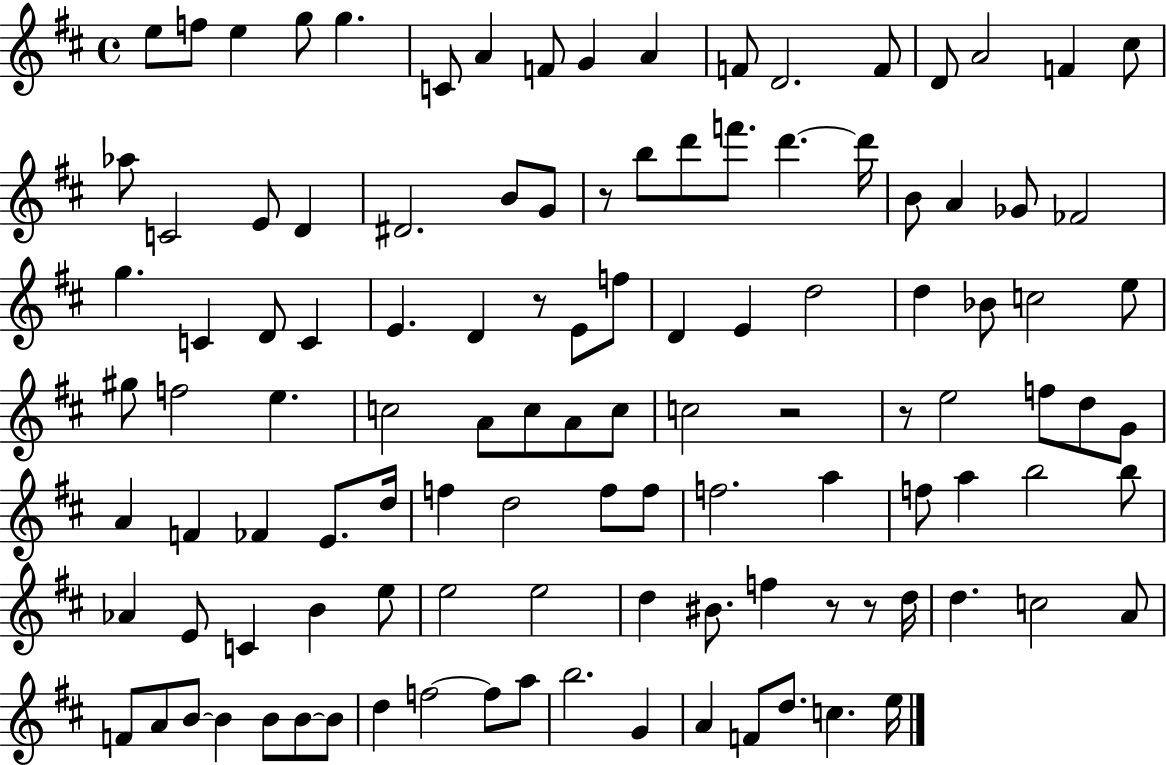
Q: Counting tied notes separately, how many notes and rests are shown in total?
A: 114